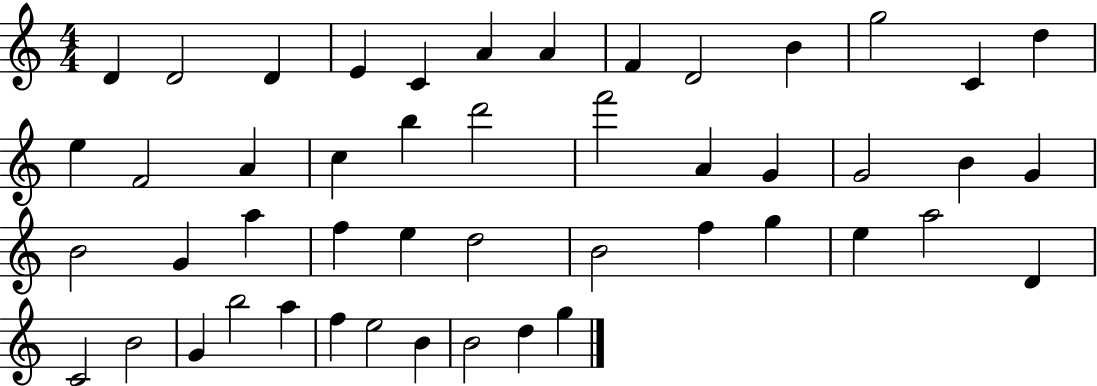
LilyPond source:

{
  \clef treble
  \numericTimeSignature
  \time 4/4
  \key c \major
  d'4 d'2 d'4 | e'4 c'4 a'4 a'4 | f'4 d'2 b'4 | g''2 c'4 d''4 | \break e''4 f'2 a'4 | c''4 b''4 d'''2 | f'''2 a'4 g'4 | g'2 b'4 g'4 | \break b'2 g'4 a''4 | f''4 e''4 d''2 | b'2 f''4 g''4 | e''4 a''2 d'4 | \break c'2 b'2 | g'4 b''2 a''4 | f''4 e''2 b'4 | b'2 d''4 g''4 | \break \bar "|."
}